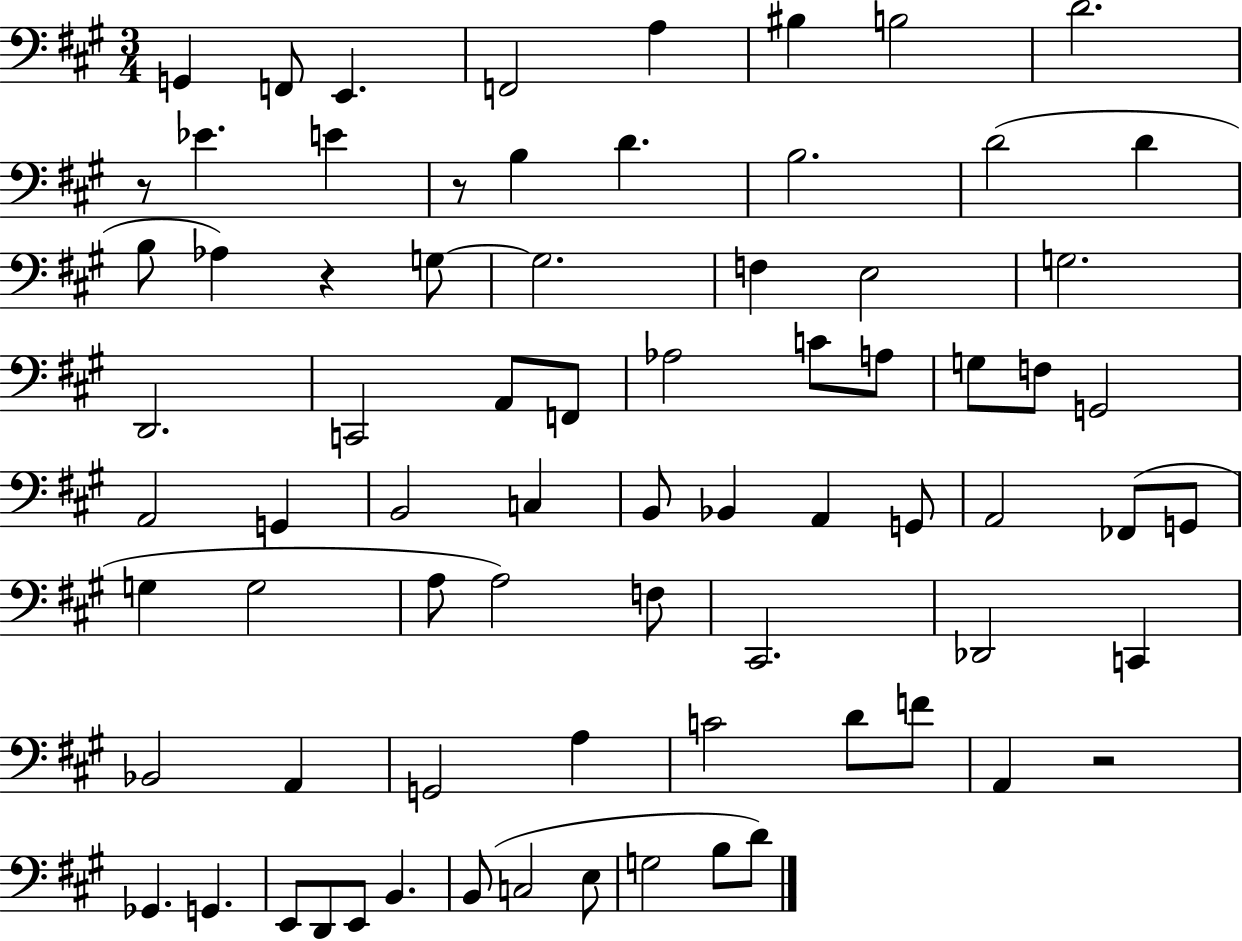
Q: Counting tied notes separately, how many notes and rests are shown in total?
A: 75